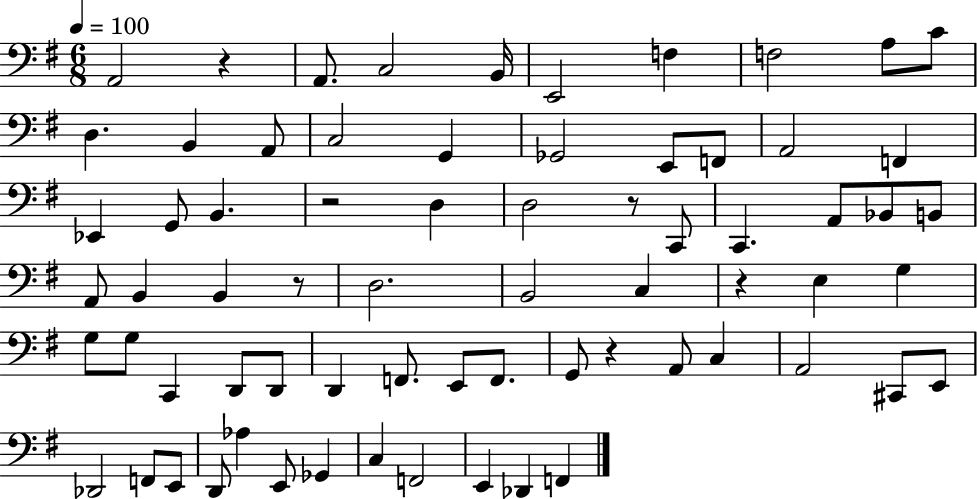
X:1
T:
M:6/8
L:1/8
Q:1/4=100
K:G clef=bass
A,,4 z2 | A,,3/2 C,4 B,,/2 | E,,4 =F,2 | =F,4 A, C |
D,3 B,,2 A,, | C,4 G,,2 | _G,,4 E,, =F,, | A,,4 =F,,2 |
_E,,2 G,, B,,3 | z4 D,2 | D,4 z C,, | C,,3 A,, _B,, =B,, |
A,, B,,2 B,,2 z | D,6 | B,,4 C,2 | z2 E,2 G,2 |
G, G, C,,2 D,, D,, | D,,2 =F,,3/2 E,, =F,,3/2 | G,, z2 A,, C,2 | A,,4 ^C,, E,, |
_D,,4 =F,, E,, | D,, _A,2 E,, _G,,2 | C,2 =F,,4 | E,,2 _D,,2 =F,,2 |]